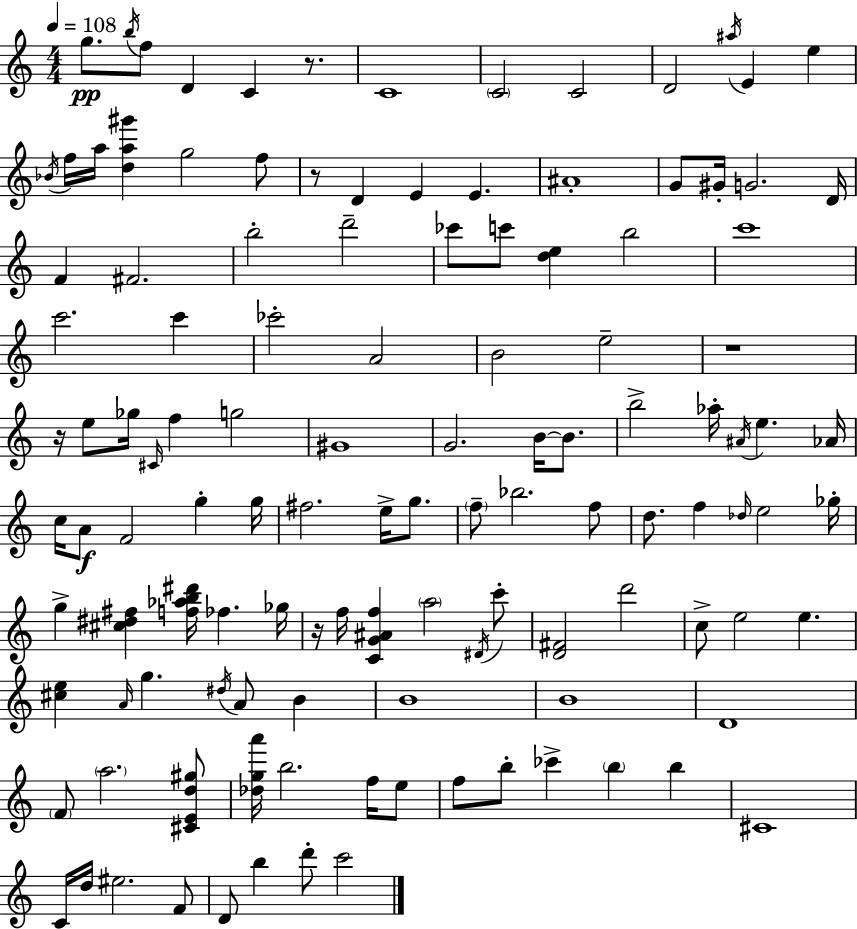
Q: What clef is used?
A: treble